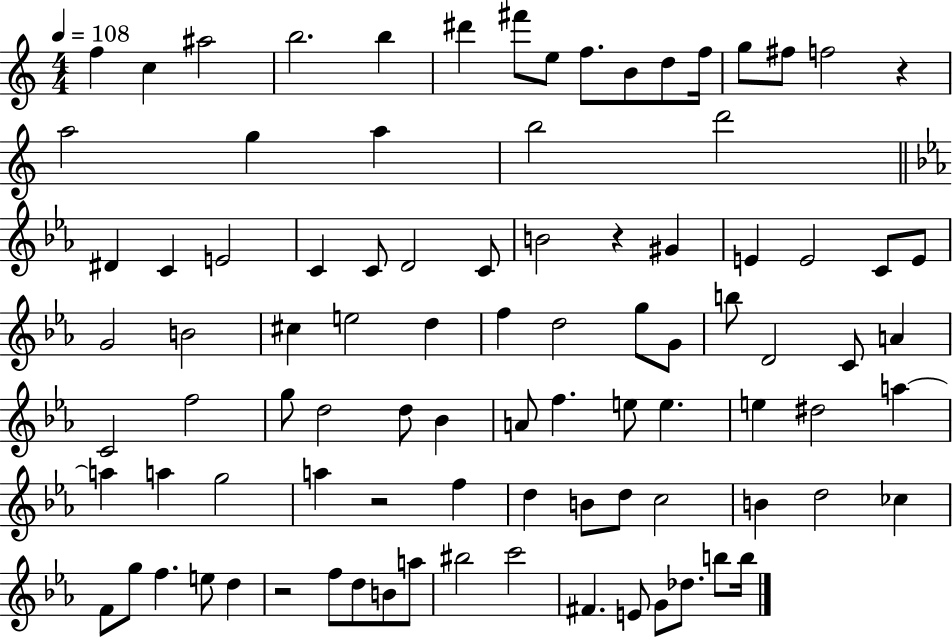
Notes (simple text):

F5/q C5/q A#5/h B5/h. B5/q D#6/q F#6/e E5/e F5/e. B4/e D5/e F5/s G5/e F#5/e F5/h R/q A5/h G5/q A5/q B5/h D6/h D#4/q C4/q E4/h C4/q C4/e D4/h C4/e B4/h R/q G#4/q E4/q E4/h C4/e E4/e G4/h B4/h C#5/q E5/h D5/q F5/q D5/h G5/e G4/e B5/e D4/h C4/e A4/q C4/h F5/h G5/e D5/h D5/e Bb4/q A4/e F5/q. E5/e E5/q. E5/q D#5/h A5/q A5/q A5/q G5/h A5/q R/h F5/q D5/q B4/e D5/e C5/h B4/q D5/h Cb5/q F4/e G5/e F5/q. E5/e D5/q R/h F5/e D5/e B4/e A5/e B#5/h C6/h F#4/q. E4/e G4/e Db5/e. B5/e B5/s